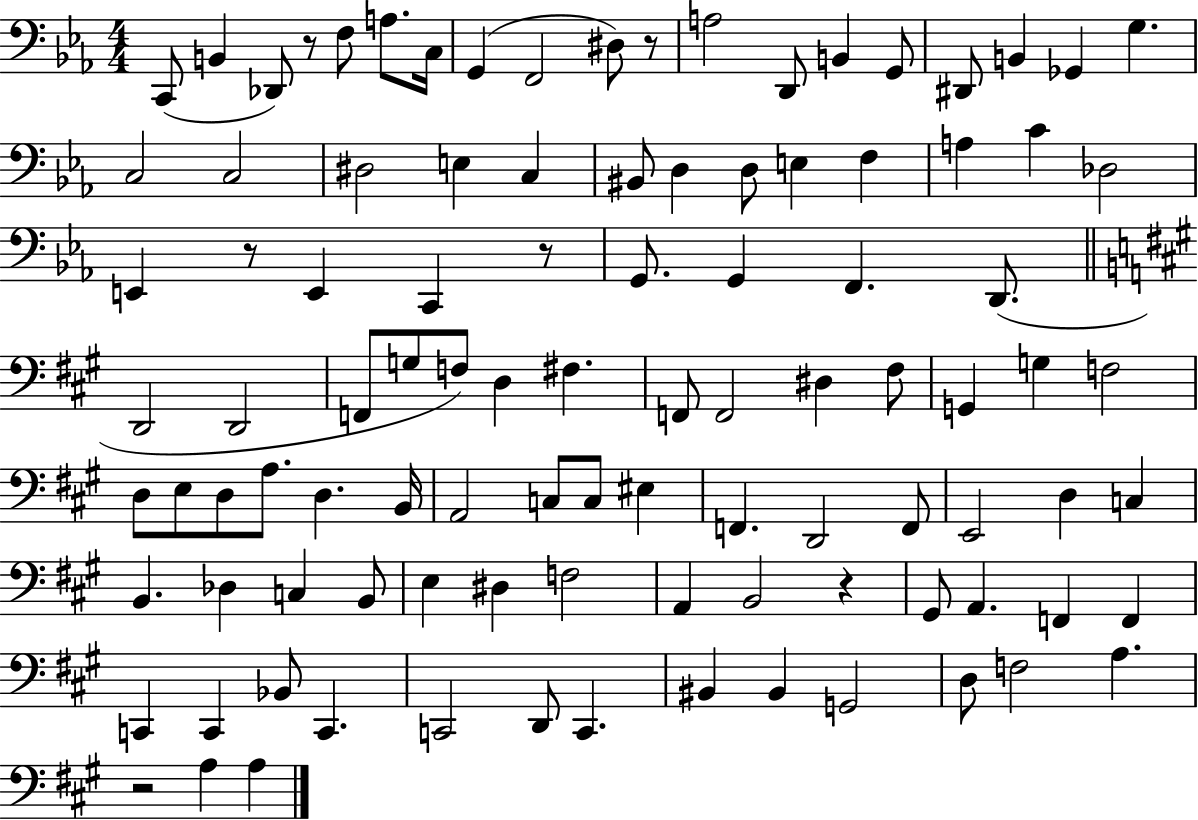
C2/e B2/q Db2/e R/e F3/e A3/e. C3/s G2/q F2/h D#3/e R/e A3/h D2/e B2/q G2/e D#2/e B2/q Gb2/q G3/q. C3/h C3/h D#3/h E3/q C3/q B#2/e D3/q D3/e E3/q F3/q A3/q C4/q Db3/h E2/q R/e E2/q C2/q R/e G2/e. G2/q F2/q. D2/e. D2/h D2/h F2/e G3/e F3/e D3/q F#3/q. F2/e F2/h D#3/q F#3/e G2/q G3/q F3/h D3/e E3/e D3/e A3/e. D3/q. B2/s A2/h C3/e C3/e E#3/q F2/q. D2/h F2/e E2/h D3/q C3/q B2/q. Db3/q C3/q B2/e E3/q D#3/q F3/h A2/q B2/h R/q G#2/e A2/q. F2/q F2/q C2/q C2/q Bb2/e C2/q. C2/h D2/e C2/q. B#2/q B#2/q G2/h D3/e F3/h A3/q. R/h A3/q A3/q